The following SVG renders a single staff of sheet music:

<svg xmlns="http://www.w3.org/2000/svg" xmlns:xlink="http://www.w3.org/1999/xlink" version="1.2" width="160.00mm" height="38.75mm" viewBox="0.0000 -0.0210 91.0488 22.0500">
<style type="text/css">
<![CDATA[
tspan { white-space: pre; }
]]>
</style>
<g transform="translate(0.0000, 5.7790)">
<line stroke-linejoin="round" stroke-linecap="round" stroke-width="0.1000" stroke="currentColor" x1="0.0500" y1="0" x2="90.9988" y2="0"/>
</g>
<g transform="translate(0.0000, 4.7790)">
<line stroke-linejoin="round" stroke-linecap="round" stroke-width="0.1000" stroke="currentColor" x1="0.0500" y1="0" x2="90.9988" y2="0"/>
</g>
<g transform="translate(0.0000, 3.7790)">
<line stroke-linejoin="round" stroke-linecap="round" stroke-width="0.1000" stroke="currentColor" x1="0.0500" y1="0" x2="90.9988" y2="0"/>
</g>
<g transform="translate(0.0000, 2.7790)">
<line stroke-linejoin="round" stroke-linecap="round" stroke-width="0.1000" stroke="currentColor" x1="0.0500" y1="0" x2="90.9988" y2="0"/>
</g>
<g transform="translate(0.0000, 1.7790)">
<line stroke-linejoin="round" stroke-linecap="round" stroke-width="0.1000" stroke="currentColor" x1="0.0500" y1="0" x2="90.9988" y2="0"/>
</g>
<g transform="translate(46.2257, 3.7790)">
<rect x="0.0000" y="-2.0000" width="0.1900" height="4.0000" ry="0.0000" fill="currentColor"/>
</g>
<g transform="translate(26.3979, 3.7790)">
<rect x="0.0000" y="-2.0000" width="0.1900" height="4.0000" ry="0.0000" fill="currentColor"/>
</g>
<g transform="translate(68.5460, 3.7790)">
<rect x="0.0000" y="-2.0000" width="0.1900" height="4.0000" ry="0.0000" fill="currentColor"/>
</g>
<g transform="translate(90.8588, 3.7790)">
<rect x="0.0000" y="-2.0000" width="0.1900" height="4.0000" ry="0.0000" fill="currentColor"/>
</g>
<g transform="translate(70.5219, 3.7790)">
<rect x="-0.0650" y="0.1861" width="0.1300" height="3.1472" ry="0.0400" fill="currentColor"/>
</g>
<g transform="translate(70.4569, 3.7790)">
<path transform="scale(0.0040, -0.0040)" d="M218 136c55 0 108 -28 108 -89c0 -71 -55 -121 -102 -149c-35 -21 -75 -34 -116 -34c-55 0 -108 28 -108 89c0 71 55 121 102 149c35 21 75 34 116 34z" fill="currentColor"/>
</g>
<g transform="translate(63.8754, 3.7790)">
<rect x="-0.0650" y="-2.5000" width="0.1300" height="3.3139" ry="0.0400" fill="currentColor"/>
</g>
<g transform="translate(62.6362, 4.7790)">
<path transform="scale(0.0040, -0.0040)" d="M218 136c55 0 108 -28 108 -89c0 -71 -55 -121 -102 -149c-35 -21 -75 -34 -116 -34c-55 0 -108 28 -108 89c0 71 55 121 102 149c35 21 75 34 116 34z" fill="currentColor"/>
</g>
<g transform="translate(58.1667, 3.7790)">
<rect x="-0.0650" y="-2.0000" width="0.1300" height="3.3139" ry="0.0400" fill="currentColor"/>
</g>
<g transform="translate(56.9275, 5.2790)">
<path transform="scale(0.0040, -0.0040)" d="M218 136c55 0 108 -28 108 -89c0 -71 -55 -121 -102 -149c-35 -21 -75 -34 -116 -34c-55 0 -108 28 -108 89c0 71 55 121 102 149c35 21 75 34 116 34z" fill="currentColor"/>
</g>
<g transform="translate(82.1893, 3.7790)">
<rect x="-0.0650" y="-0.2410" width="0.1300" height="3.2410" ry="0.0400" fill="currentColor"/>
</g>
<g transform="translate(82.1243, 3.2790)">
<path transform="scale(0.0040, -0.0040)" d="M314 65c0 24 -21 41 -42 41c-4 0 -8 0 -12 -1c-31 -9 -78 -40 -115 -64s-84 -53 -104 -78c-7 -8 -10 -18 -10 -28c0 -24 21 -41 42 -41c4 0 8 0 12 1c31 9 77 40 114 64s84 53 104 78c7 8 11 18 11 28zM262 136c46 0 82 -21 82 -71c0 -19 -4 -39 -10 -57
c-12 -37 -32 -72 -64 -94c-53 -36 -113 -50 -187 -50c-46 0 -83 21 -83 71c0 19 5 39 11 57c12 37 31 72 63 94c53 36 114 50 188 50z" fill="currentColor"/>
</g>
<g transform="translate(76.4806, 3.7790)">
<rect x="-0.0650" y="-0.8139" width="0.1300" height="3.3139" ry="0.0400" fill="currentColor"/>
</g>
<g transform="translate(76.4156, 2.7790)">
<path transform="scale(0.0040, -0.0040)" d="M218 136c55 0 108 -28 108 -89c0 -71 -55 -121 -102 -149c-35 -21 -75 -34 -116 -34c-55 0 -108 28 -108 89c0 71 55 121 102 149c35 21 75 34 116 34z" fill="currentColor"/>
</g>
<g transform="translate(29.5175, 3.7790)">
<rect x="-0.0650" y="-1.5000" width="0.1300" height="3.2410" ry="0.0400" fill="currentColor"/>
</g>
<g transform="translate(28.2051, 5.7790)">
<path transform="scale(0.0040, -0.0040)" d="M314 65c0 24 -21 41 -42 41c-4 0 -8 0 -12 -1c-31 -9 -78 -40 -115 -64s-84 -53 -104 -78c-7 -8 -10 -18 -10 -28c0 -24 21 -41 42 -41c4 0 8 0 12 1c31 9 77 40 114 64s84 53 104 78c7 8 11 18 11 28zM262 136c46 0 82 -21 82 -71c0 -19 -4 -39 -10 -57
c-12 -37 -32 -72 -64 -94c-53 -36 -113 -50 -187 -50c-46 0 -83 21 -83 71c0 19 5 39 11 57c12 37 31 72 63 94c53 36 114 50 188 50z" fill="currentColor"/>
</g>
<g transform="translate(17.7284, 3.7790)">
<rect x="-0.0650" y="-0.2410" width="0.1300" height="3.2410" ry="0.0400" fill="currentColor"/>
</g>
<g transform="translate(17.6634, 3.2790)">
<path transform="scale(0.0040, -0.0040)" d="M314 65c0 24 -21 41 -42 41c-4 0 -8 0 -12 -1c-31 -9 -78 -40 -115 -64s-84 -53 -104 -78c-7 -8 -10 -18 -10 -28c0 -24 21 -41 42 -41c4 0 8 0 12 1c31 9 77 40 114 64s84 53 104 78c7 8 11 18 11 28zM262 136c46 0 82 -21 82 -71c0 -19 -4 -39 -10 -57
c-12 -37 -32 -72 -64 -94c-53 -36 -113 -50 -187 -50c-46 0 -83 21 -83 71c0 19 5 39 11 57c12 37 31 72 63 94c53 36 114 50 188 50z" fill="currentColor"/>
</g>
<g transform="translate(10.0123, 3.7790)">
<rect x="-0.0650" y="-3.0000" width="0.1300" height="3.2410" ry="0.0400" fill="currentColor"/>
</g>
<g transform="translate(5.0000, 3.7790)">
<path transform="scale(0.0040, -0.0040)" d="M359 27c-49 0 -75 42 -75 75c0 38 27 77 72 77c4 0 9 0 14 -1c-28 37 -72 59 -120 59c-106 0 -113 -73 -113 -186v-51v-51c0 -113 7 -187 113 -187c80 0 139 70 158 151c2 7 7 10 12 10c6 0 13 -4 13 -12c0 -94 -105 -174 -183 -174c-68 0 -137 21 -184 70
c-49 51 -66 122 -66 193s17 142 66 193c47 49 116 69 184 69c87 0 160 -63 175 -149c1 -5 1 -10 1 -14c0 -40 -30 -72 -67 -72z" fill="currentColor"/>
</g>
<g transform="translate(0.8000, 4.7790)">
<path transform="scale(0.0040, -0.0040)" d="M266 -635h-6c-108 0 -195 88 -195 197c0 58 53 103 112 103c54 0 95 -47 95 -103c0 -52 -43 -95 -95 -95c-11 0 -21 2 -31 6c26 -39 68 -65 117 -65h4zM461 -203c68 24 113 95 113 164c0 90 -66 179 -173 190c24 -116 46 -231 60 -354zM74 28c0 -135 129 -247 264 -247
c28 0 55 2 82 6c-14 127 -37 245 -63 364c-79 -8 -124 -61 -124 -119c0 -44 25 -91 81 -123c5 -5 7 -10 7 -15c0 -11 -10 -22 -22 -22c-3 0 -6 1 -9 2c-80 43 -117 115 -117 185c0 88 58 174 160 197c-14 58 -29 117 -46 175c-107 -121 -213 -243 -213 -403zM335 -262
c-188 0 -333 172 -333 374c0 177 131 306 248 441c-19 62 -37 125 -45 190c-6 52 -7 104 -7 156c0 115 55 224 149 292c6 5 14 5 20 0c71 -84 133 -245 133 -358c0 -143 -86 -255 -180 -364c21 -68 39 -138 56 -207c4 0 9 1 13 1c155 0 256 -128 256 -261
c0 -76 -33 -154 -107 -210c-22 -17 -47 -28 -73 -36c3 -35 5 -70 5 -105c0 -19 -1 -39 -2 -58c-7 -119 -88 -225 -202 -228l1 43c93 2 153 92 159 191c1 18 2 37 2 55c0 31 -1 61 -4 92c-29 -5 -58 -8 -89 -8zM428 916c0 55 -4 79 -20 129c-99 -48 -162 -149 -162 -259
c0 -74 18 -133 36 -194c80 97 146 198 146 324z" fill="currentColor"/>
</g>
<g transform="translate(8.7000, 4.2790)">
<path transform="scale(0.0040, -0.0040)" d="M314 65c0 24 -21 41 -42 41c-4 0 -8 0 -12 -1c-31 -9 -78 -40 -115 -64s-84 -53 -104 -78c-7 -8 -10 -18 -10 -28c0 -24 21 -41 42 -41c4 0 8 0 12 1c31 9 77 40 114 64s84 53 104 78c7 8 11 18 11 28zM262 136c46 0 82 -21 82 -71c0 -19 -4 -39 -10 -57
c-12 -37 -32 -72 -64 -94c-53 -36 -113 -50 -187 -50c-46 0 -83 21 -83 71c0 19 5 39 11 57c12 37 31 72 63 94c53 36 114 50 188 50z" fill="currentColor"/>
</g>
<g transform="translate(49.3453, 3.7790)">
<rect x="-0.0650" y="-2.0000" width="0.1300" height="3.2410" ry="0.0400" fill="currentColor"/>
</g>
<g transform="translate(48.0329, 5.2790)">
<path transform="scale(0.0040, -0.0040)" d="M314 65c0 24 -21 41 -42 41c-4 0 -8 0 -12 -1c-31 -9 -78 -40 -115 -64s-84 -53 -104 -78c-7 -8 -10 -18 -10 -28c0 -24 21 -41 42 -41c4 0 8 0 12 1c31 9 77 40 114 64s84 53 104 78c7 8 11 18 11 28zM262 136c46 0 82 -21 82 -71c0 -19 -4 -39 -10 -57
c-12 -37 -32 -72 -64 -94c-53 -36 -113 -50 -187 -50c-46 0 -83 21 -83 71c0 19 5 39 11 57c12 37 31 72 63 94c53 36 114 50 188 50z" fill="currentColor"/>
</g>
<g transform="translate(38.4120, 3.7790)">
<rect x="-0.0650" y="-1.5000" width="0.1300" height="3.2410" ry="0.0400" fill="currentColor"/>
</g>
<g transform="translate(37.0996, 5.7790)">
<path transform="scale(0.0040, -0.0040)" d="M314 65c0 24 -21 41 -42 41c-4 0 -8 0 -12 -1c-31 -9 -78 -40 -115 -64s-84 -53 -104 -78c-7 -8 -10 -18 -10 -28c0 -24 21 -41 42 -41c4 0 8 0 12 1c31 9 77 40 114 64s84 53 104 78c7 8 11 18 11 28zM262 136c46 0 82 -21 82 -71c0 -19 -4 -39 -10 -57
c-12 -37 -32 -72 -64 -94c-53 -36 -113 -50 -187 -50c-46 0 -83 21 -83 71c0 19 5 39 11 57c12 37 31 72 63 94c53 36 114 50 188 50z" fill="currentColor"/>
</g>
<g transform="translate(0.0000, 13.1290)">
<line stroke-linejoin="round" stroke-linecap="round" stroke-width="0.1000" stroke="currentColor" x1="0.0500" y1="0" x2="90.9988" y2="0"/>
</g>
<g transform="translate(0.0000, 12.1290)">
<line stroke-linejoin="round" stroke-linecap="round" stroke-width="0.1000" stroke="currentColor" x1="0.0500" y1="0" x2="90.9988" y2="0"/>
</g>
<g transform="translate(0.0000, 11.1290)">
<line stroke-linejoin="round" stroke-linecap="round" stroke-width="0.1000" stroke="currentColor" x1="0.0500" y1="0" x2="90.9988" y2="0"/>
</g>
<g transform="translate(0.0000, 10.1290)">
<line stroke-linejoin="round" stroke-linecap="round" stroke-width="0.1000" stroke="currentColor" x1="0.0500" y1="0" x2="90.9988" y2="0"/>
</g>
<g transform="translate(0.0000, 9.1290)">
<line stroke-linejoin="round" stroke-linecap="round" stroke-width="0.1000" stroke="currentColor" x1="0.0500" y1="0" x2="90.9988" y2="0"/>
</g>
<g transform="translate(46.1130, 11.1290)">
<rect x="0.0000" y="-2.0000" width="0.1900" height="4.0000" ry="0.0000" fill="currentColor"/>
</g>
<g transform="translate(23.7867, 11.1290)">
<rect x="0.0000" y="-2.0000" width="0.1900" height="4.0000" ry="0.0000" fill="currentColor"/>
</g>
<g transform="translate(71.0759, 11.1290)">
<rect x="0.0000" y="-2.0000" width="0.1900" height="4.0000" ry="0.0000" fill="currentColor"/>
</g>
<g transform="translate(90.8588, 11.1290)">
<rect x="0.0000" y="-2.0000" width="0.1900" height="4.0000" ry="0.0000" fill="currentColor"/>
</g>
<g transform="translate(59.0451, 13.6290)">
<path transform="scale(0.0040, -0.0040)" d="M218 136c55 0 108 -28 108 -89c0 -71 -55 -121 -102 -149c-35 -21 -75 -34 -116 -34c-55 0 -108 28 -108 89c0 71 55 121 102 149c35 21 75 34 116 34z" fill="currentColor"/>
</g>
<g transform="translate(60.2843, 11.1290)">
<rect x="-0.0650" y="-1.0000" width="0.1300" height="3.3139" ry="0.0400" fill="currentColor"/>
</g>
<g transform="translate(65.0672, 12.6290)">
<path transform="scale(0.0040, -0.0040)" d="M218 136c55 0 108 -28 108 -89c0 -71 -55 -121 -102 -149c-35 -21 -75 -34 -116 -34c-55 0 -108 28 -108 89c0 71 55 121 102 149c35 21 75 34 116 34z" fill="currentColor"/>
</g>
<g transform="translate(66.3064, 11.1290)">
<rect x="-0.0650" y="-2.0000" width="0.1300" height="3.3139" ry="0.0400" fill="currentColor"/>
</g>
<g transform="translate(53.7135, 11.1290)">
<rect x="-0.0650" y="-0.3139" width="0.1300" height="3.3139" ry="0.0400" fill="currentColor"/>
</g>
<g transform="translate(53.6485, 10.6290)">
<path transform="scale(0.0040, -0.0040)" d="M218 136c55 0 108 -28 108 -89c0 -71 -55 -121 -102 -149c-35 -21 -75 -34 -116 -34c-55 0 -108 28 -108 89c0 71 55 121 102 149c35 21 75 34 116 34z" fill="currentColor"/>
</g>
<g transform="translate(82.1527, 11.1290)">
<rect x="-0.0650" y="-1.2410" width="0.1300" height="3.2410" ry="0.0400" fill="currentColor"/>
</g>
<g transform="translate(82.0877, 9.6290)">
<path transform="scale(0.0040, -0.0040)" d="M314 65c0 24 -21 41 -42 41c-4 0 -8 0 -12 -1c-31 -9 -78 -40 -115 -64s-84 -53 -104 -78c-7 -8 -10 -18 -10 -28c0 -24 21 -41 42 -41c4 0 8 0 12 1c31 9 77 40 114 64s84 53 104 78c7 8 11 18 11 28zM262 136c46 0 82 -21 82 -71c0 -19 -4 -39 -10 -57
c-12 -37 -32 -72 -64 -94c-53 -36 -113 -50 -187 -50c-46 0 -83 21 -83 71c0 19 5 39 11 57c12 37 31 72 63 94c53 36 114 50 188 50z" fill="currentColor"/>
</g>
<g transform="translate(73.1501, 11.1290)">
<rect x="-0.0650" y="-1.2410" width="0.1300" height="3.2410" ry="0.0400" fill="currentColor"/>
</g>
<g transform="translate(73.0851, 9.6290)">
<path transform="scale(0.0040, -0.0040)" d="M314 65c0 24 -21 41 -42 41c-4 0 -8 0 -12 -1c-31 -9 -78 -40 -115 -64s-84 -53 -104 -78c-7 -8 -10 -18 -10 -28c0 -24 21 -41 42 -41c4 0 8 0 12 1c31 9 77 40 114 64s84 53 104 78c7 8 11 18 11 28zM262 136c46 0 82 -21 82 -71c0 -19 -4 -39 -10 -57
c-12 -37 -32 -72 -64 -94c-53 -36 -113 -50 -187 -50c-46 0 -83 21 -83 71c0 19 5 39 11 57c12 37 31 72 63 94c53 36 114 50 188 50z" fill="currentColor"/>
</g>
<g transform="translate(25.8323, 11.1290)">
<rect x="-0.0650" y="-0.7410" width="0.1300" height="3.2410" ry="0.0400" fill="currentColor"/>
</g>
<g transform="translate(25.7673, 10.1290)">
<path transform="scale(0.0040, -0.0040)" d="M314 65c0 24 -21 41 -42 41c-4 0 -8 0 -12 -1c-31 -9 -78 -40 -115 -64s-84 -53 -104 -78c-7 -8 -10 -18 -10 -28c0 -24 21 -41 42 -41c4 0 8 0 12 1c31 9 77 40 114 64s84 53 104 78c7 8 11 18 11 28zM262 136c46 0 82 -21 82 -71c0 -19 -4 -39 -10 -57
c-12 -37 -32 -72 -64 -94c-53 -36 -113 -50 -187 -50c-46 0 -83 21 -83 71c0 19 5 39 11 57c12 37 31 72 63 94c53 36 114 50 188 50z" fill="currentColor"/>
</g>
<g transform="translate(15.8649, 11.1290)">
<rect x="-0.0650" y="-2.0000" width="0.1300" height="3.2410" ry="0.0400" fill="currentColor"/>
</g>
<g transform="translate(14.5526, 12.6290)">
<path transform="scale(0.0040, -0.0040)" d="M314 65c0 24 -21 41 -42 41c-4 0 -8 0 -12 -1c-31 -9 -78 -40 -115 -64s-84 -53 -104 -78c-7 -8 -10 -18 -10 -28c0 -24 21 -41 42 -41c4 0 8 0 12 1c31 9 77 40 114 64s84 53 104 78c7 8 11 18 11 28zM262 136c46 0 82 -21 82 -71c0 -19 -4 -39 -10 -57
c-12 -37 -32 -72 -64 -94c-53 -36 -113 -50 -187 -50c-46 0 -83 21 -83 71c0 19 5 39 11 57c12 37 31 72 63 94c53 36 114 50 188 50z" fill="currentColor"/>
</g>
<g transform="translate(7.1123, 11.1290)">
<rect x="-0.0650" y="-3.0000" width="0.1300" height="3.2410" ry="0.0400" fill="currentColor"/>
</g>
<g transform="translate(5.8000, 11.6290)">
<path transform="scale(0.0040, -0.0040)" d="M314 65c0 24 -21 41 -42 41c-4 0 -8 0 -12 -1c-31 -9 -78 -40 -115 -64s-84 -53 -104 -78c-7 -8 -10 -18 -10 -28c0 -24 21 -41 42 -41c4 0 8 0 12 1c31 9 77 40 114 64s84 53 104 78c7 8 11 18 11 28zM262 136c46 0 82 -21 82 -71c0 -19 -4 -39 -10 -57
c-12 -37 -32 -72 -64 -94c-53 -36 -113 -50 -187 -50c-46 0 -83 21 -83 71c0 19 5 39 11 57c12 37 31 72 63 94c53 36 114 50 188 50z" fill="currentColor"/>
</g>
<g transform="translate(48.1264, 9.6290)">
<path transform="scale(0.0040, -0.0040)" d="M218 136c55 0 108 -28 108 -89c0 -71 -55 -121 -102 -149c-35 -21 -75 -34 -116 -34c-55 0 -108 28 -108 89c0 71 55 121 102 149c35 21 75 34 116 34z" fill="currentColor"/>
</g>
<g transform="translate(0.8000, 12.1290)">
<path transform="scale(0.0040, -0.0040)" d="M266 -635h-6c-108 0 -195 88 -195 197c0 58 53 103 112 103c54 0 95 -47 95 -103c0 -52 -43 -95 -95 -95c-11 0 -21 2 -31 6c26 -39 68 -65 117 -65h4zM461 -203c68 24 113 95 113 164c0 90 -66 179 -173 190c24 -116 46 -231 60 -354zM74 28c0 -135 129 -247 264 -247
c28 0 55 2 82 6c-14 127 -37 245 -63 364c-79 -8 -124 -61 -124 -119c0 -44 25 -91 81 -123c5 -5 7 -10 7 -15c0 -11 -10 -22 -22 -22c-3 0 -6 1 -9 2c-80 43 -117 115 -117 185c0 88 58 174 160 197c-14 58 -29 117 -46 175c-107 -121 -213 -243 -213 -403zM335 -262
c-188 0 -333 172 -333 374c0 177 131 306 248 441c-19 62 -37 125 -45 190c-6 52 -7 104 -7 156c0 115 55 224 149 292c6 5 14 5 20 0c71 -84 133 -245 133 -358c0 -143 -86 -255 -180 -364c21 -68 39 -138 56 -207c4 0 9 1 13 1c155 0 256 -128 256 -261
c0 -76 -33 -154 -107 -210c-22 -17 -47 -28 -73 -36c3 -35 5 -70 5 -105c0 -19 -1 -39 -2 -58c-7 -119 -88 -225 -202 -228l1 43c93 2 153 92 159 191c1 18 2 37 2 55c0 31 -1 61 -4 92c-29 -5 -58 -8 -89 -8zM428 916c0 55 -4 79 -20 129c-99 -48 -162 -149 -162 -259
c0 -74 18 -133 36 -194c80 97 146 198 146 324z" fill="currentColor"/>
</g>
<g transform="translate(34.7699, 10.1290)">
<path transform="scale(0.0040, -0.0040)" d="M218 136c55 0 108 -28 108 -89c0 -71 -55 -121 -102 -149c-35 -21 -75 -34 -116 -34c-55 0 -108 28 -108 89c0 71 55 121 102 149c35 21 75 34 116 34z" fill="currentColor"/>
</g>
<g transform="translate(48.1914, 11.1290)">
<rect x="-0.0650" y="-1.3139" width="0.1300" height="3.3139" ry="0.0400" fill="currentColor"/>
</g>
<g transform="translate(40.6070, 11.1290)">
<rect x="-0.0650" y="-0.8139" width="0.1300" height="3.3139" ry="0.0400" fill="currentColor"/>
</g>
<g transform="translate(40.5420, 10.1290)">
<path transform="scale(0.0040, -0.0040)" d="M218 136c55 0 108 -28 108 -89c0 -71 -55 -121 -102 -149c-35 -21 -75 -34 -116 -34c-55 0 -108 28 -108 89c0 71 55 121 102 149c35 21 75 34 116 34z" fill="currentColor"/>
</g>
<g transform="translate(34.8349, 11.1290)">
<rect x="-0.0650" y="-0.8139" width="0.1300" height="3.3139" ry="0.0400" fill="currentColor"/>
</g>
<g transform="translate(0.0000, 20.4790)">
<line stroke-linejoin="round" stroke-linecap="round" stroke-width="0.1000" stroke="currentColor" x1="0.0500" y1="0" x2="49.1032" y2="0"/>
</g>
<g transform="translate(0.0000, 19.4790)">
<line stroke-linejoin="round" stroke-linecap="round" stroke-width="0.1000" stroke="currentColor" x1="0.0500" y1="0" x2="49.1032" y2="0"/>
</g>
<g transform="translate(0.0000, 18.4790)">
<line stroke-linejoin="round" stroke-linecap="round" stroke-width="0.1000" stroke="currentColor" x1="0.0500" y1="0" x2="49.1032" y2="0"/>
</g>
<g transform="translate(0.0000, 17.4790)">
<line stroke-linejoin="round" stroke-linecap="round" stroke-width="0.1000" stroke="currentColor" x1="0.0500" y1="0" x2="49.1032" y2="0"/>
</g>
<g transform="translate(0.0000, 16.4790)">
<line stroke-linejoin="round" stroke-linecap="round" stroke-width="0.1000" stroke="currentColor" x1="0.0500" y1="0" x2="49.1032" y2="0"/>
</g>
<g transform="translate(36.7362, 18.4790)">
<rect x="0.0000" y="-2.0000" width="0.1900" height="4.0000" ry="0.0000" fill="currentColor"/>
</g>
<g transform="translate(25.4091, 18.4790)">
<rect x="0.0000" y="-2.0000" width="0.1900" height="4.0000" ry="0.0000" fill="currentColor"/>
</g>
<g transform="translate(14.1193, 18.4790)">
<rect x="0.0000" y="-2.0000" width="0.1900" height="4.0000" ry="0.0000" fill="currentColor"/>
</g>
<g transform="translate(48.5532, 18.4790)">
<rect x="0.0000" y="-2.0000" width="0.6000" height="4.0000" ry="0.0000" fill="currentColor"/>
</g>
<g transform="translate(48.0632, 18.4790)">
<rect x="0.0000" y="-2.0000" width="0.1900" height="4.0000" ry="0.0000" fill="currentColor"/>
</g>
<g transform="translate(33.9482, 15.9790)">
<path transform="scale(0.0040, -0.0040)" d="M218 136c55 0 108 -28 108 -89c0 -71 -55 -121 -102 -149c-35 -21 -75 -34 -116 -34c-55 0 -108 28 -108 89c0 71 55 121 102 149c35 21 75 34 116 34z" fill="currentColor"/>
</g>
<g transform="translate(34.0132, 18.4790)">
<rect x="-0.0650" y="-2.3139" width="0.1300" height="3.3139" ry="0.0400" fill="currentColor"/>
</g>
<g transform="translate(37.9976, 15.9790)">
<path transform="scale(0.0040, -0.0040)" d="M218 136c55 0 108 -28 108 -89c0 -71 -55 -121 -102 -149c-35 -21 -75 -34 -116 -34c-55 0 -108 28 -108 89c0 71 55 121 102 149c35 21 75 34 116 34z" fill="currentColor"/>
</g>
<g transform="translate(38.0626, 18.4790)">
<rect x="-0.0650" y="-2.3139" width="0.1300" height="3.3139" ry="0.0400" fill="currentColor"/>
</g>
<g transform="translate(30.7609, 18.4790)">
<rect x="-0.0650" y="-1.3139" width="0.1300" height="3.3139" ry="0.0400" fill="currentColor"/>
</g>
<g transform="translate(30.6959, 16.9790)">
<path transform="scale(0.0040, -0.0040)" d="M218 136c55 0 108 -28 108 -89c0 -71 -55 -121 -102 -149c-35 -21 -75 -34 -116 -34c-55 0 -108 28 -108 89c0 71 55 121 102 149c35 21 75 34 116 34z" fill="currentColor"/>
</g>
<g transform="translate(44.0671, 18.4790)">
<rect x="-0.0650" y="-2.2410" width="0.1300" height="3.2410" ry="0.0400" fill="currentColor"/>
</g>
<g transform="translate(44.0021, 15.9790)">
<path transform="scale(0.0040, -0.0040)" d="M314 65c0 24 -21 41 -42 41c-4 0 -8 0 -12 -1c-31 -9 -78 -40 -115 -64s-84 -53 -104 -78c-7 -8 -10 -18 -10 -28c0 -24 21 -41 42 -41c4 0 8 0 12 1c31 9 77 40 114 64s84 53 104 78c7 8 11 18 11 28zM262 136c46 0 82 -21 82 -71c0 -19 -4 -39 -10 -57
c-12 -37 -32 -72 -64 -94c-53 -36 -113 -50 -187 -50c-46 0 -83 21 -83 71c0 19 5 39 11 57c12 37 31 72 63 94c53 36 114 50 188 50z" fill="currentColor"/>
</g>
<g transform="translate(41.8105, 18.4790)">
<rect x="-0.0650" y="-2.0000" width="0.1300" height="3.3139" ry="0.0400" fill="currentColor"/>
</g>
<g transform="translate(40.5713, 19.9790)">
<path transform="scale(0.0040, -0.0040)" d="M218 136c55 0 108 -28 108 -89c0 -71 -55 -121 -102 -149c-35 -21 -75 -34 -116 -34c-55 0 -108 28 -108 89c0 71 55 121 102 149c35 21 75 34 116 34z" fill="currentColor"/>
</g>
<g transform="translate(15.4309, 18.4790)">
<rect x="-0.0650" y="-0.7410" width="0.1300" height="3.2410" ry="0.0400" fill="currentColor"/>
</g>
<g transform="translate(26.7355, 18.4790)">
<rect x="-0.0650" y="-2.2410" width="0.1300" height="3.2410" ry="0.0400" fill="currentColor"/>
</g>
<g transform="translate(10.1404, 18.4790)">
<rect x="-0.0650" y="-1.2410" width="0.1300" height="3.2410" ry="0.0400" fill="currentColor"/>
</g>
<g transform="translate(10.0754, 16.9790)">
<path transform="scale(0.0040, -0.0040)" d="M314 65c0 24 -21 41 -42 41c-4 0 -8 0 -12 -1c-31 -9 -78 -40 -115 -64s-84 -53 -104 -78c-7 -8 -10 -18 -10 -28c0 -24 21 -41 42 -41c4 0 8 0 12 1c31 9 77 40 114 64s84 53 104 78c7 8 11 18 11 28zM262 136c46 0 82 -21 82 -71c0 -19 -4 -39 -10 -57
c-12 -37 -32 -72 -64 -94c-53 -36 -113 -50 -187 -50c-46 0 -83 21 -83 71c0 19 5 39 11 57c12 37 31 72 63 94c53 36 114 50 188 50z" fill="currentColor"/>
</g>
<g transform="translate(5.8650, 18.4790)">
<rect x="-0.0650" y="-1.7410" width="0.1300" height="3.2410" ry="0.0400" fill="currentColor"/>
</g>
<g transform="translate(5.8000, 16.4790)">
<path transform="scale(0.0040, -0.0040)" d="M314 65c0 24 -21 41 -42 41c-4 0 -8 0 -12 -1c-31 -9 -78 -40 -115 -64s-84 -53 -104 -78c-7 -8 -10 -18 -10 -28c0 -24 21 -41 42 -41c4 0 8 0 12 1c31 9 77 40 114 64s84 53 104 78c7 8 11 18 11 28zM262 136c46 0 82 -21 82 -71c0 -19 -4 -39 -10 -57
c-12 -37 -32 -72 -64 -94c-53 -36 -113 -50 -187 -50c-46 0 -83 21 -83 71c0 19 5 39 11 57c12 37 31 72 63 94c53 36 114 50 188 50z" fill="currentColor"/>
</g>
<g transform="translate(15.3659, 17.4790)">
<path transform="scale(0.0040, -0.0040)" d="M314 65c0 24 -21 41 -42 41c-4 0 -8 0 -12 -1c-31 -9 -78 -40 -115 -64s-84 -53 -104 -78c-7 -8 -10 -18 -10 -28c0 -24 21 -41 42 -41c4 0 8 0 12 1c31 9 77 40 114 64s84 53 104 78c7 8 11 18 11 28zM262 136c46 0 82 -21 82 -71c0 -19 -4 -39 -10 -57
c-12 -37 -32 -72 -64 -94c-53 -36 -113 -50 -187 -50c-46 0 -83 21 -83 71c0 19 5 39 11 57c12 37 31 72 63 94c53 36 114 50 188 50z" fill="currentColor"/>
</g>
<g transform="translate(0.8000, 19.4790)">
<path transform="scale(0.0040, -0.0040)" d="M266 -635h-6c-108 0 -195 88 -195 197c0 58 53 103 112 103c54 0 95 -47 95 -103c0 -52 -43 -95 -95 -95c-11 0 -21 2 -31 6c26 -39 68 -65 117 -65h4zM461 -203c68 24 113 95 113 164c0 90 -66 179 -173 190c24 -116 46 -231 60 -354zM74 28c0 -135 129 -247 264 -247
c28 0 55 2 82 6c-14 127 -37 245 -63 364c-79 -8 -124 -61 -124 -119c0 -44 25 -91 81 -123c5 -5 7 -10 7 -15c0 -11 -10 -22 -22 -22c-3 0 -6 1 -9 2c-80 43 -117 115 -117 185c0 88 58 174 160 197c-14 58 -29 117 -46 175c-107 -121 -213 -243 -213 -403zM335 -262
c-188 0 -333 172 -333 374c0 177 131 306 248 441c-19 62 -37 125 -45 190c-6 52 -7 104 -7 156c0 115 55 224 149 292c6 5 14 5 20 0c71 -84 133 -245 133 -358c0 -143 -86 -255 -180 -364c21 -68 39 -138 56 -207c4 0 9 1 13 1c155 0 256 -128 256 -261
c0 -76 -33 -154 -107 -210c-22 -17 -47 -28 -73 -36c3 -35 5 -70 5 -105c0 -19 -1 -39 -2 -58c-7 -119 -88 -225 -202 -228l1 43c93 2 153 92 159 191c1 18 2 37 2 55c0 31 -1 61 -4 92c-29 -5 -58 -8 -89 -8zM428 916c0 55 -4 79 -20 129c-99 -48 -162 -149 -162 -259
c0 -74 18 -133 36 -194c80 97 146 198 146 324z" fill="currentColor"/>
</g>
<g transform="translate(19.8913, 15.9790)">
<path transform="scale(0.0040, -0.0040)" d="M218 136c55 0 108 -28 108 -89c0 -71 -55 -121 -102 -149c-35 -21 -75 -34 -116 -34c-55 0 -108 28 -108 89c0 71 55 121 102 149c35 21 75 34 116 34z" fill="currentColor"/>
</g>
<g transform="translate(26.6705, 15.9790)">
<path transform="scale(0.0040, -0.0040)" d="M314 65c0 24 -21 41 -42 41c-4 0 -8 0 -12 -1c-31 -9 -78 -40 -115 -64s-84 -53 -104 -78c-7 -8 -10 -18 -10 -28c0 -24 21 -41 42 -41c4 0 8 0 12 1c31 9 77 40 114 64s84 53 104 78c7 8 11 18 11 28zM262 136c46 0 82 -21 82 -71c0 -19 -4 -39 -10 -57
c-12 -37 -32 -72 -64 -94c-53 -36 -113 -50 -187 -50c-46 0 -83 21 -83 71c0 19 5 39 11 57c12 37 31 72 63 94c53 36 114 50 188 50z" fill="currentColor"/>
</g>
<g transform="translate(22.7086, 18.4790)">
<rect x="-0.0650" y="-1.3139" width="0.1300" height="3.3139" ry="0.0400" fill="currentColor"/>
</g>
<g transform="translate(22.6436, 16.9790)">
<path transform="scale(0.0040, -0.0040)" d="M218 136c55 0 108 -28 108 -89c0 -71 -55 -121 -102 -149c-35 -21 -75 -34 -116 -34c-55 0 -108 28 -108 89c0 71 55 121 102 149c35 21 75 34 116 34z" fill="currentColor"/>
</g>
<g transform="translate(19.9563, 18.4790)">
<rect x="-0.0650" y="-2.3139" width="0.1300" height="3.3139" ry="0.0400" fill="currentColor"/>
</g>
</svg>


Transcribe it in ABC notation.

X:1
T:
M:C
L:1/8
K:C
A4 c4 | E4 E4 | F4 F2 G2 | B2 d2 c4 |
A4 F4 | d4 d2 d2 | e2 c2 D2 F2 | e4 e4 |
f4 e4 | d4 g2 e2 | g4 e2 g2 | g2 F2 g4 |]